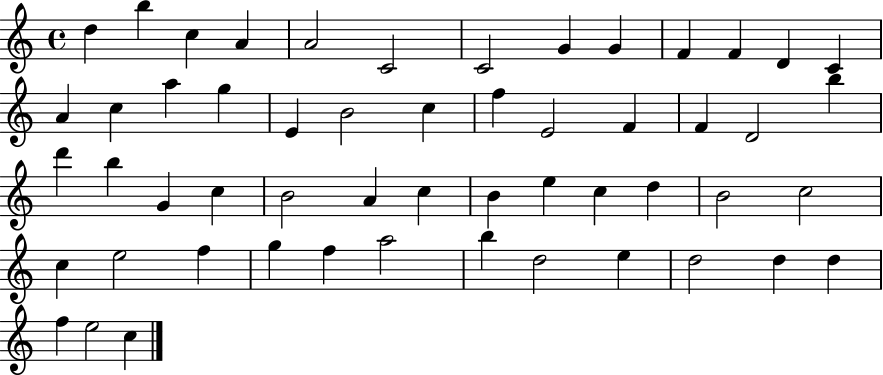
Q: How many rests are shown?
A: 0